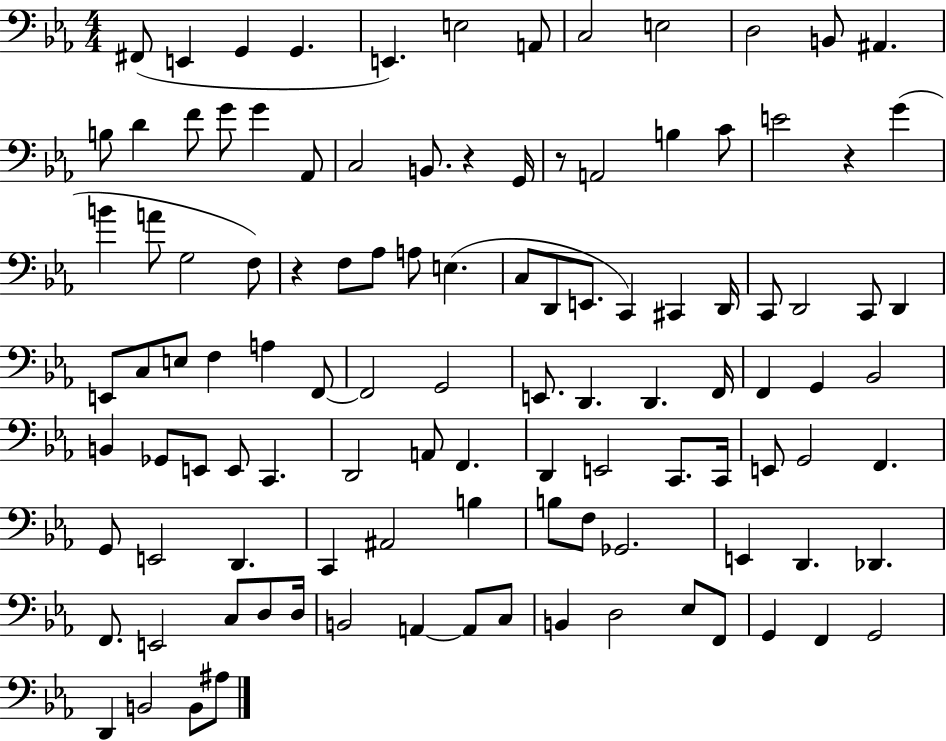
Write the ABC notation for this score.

X:1
T:
M:4/4
L:1/8
K:Eb clef=bass
(^F,, =E,,2 G,,2 G,,3 | =E,,3) =E,4 =A,, | C,4 =E,4 | D,4 =B,, ^A,,3 |
=B, D2 F G G2 A,, | C,4 =B,,3/2 z2 G,,/2 | z =A,,4 =B,2 C | =E4 z2 (G2 |
=B2 =A G,4 F,) | z2 F, A, =A, (=E,3 | C, D,, =E,,3/2 C,,2) ^C,,2 D,,/2 | C,, D,,4 C,, D,,2 |
=E,, C, =E, F,2 =A,2 F,,- | F,,4 G,,4 | =E,,3/2 D,,3 D,,3 F,,/2 | F,,2 G,,2 B,,4 |
=B,,2 _G,, =E,, =E,, C,,3 | D,,4 =A,, F,,3 | D,,2 =E,,4 C,,3/2 C,,/2 | =E,, G,,4 F,,3 |
G,, =E,,4 D,,3 | C,,2 ^A,,4 =B,2 | =B, F, _G,,6 | =E,,2 D,,3 _D,,3 |
F,,3/2 =E,,4 C, D, D,/2 | =B,,4 =A,,2- =A,, C, | =B,,2 D,4 E, F,, | G,,2 F,,2 G,,4 |
D,,2 =B,,4 =B,, ^A, |]